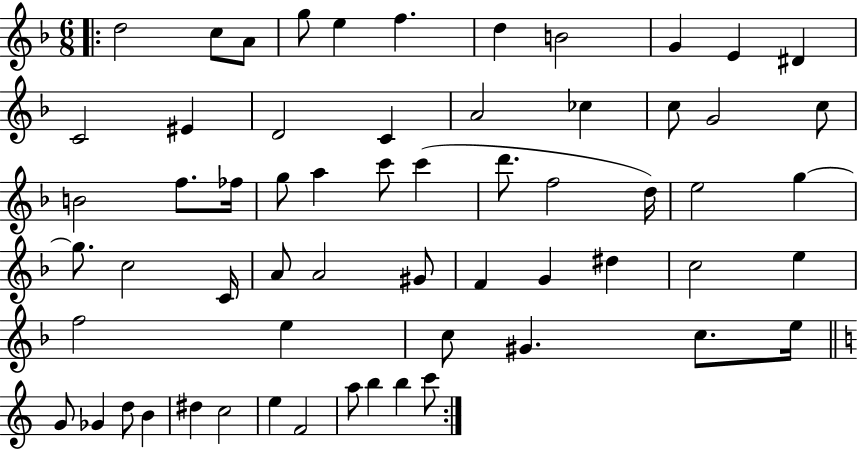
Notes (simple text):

D5/h C5/e A4/e G5/e E5/q F5/q. D5/q B4/h G4/q E4/q D#4/q C4/h E#4/q D4/h C4/q A4/h Cb5/q C5/e G4/h C5/e B4/h F5/e. Fb5/s G5/e A5/q C6/e C6/q D6/e. F5/h D5/s E5/h G5/q G5/e. C5/h C4/s A4/e A4/h G#4/e F4/q G4/q D#5/q C5/h E5/q F5/h E5/q C5/e G#4/q. C5/e. E5/s G4/e Gb4/q D5/e B4/q D#5/q C5/h E5/q F4/h A5/e B5/q B5/q C6/e